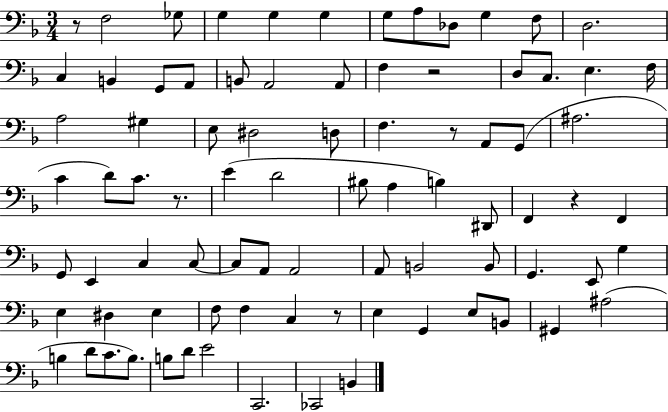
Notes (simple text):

R/e F3/h Gb3/e G3/q G3/q G3/q G3/e A3/e Db3/e G3/q F3/e D3/h. C3/q B2/q G2/e A2/e B2/e A2/h A2/e F3/q R/h D3/e C3/e. E3/q. F3/s A3/h G#3/q E3/e D#3/h D3/e F3/q. R/e A2/e G2/e A#3/h. C4/q D4/e C4/e. R/e. E4/q D4/h B#3/e A3/q B3/q D#2/e F2/q R/q F2/q G2/e E2/q C3/q C3/e C3/e A2/e A2/h A2/e B2/h B2/e G2/q. E2/e G3/q E3/q D#3/q E3/q F3/e F3/q C3/q R/e E3/q G2/q E3/e B2/e G#2/q A#3/h B3/q D4/e C4/e. B3/e. B3/e D4/e E4/h C2/h. Cb2/h B2/q